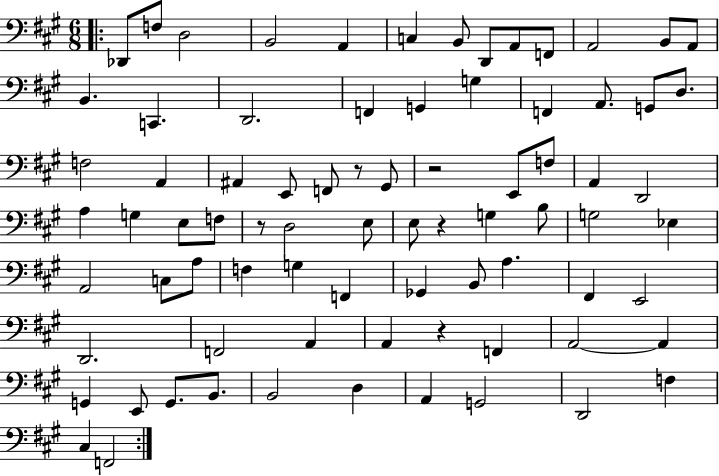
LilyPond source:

{
  \clef bass
  \numericTimeSignature
  \time 6/8
  \key a \major
  \repeat volta 2 { \bar ".|:" des,8 f8 d2 | b,2 a,4 | c4 b,8 d,8 a,8 f,8 | a,2 b,8 a,8 | \break b,4. c,4. | d,2. | f,4 g,4 g4 | f,4 a,8. g,8 d8. | \break f2 a,4 | ais,4 e,8 f,8 r8 gis,8 | r2 e,8 f8 | a,4 d,2 | \break a4 g4 e8 f8 | r8 d2 e8 | e8 r4 g4 b8 | g2 ees4 | \break a,2 c8 a8 | f4 g4 f,4 | ges,4 b,8 a4. | fis,4 e,2 | \break d,2. | f,2 a,4 | a,4 r4 f,4 | a,2~ a,4 | \break g,4 e,8 g,8. b,8. | b,2 d4 | a,4 g,2 | d,2 f4 | \break cis4 f,2 | }
}